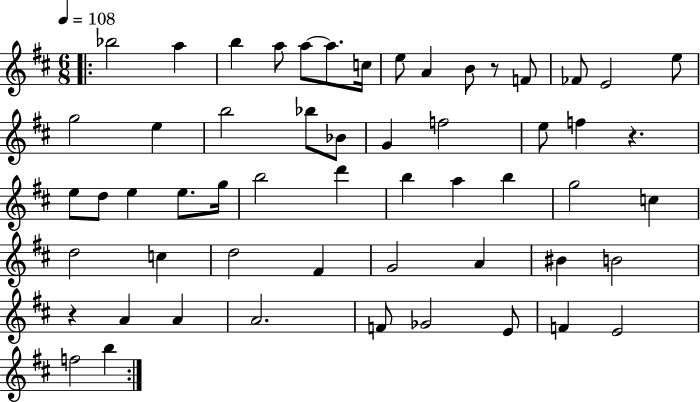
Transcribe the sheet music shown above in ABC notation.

X:1
T:
M:6/8
L:1/8
Q:1/4=108
K:D
|: _b4 a2 | b2 a a- a3/2 =c/2 | e A2 B z =F | _F E4 e |
g4 e2 | b4 _b _B | G2 =f4 | e =f2 z3 |
e d e2 e3/2 g/2 | b4 d'2 | b2 a2 b2 | g4 =c2 |
d4 =c2 | d4 F2 | G4 A2 | ^B2 =B4 |
z2 A2 A2 | A6 | =F _G4 E | =F2 E4 |
=f4 b2 :|